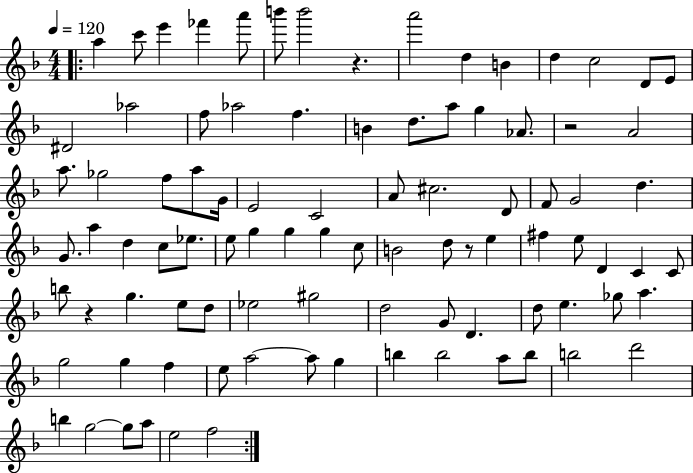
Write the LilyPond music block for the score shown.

{
  \clef treble
  \numericTimeSignature
  \time 4/4
  \key f \major
  \tempo 4 = 120
  \repeat volta 2 { \bar ".|:" a''4 c'''8 e'''4 fes'''4 a'''8 | b'''8 b'''2 r4. | a'''2 d''4 b'4 | d''4 c''2 d'8 e'8 | \break dis'2 aes''2 | f''8 aes''2 f''4. | b'4 d''8. a''8 g''4 aes'8. | r2 a'2 | \break a''8. ges''2 f''8 a''8 g'16 | e'2 c'2 | a'8 cis''2. d'8 | f'8 g'2 d''4. | \break g'8. a''4 d''4 c''8 ees''8. | e''8 g''4 g''4 g''4 c''8 | b'2 d''8 r8 e''4 | fis''4 e''8 d'4 c'4 c'8 | \break b''8 r4 g''4. e''8 d''8 | ees''2 gis''2 | d''2 g'8 d'4. | d''8 e''4. ges''8 a''4. | \break g''2 g''4 f''4 | e''8 a''2~ a''8 g''4 | b''4 b''2 a''8 b''8 | b''2 d'''2 | \break b''4 g''2~ g''8 a''8 | e''2 f''2 | }
}